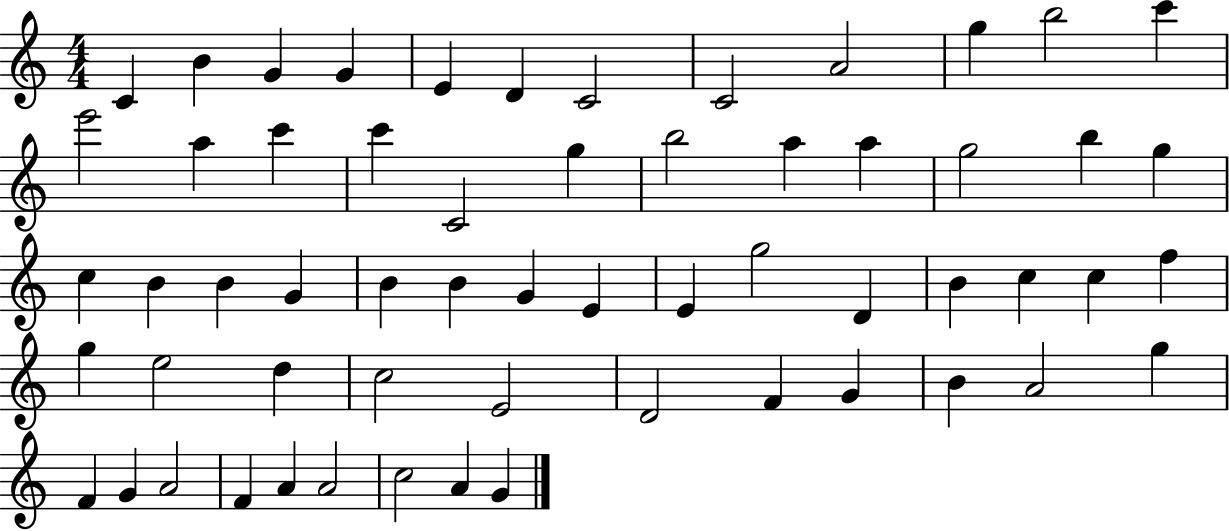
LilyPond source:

{
  \clef treble
  \numericTimeSignature
  \time 4/4
  \key c \major
  c'4 b'4 g'4 g'4 | e'4 d'4 c'2 | c'2 a'2 | g''4 b''2 c'''4 | \break e'''2 a''4 c'''4 | c'''4 c'2 g''4 | b''2 a''4 a''4 | g''2 b''4 g''4 | \break c''4 b'4 b'4 g'4 | b'4 b'4 g'4 e'4 | e'4 g''2 d'4 | b'4 c''4 c''4 f''4 | \break g''4 e''2 d''4 | c''2 e'2 | d'2 f'4 g'4 | b'4 a'2 g''4 | \break f'4 g'4 a'2 | f'4 a'4 a'2 | c''2 a'4 g'4 | \bar "|."
}